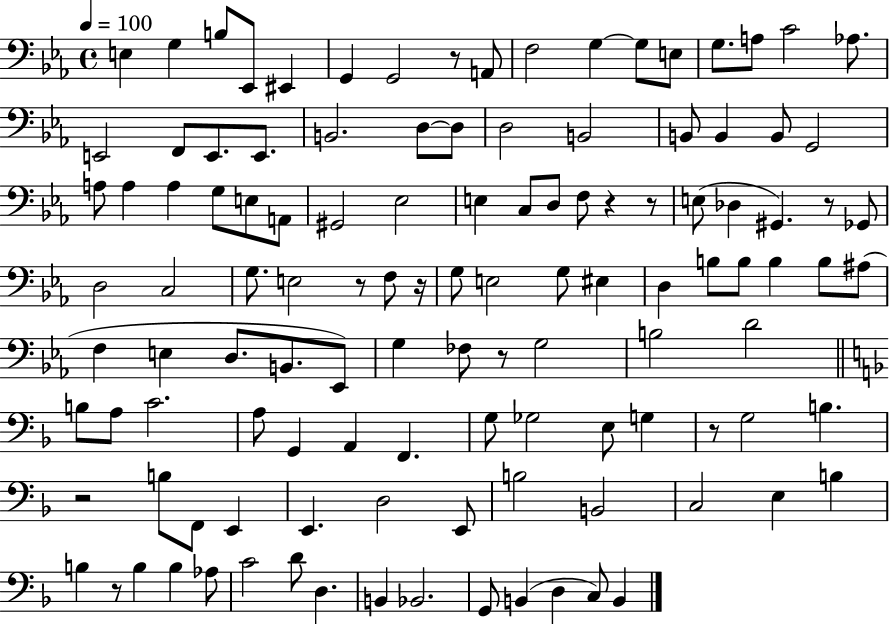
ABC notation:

X:1
T:
M:C
L:1/8
Q:1/4=100
K:Eb clef=bass
=E,2 G,2 =B, _E,, ^E,,2 | G,,2 G,,4 z =A,, | F,4 G,2- G, =E, | G,3/2 =A, C4 _A,3/2 |
=E,,4 F,, =E,,3/2 =E,,3/2 | =B,,6 D,- D, | D,4 =B,,4 | =B,, =B,,2 =B,, G,,4 |
=A, =A,2 =A,2 G, =E, =A,, | ^G,,4 E,4 | =E,2 C, D, F, z2 z | (=E, _D,2 ^G,,3) z _G,, |
D,4 C,4 | G,3/2 =E,4 z F, z/2 | G, =E,4 G, ^E,2 | D,2 =B, =B, =B,2 =B, (^A, |
F,2 =E,2 D,3/2 =B,,3/2 _E,,) | G,2 _F, z G,4 | =B,4 D4 ||
K:F clef=bass
=B, A, C6 | A, G,,2 A,,2 F,,3 | G, _G,4 E, =G,2 | z G,4 =B,3 |
z4 =B, F,, E,,2 | E,,3 D,4 E,, | =B,4 =B,,4 | C,4 E,2 =B,2 |
=B,2 z =B,2 =B,2 _A, | C4 D D,3 | =B,,2 _B,,6 | G,, (=B,,2 D,2 C,) =B,,2 |]